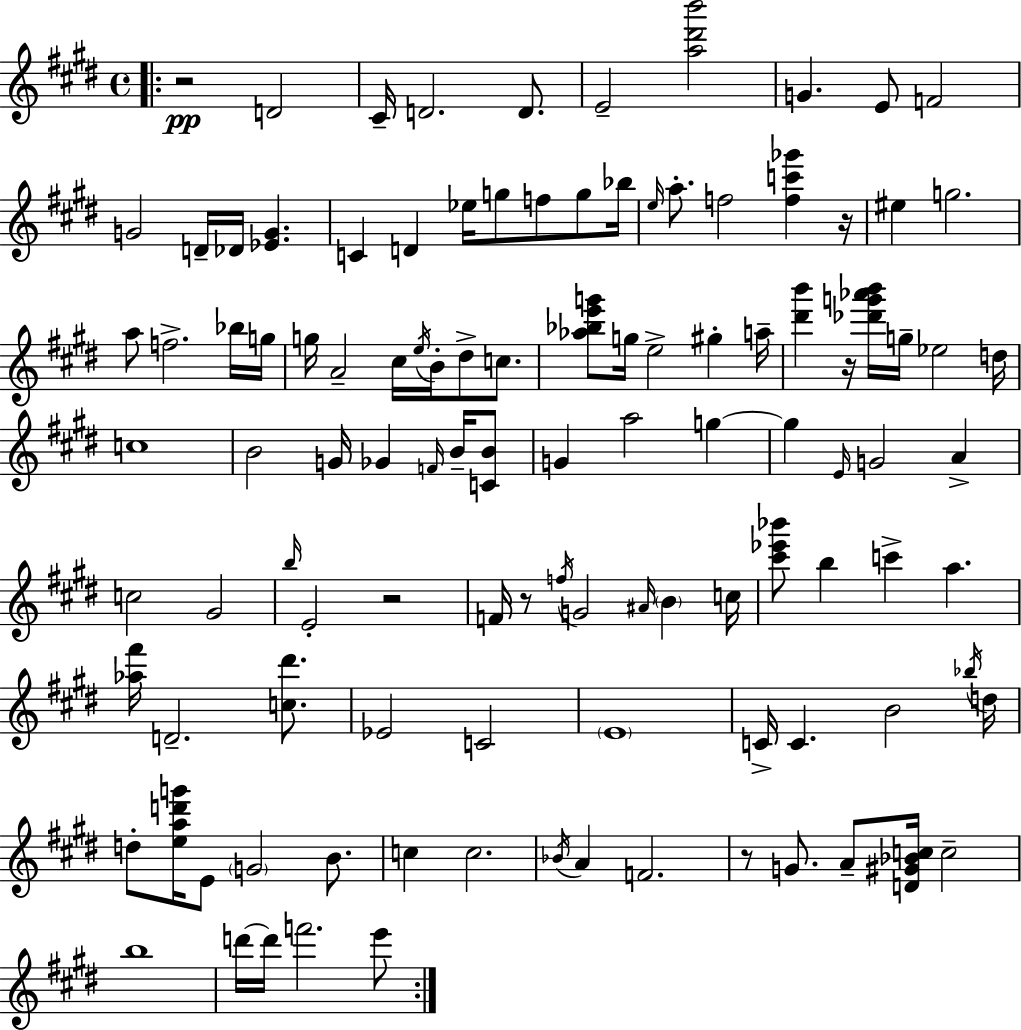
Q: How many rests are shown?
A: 6